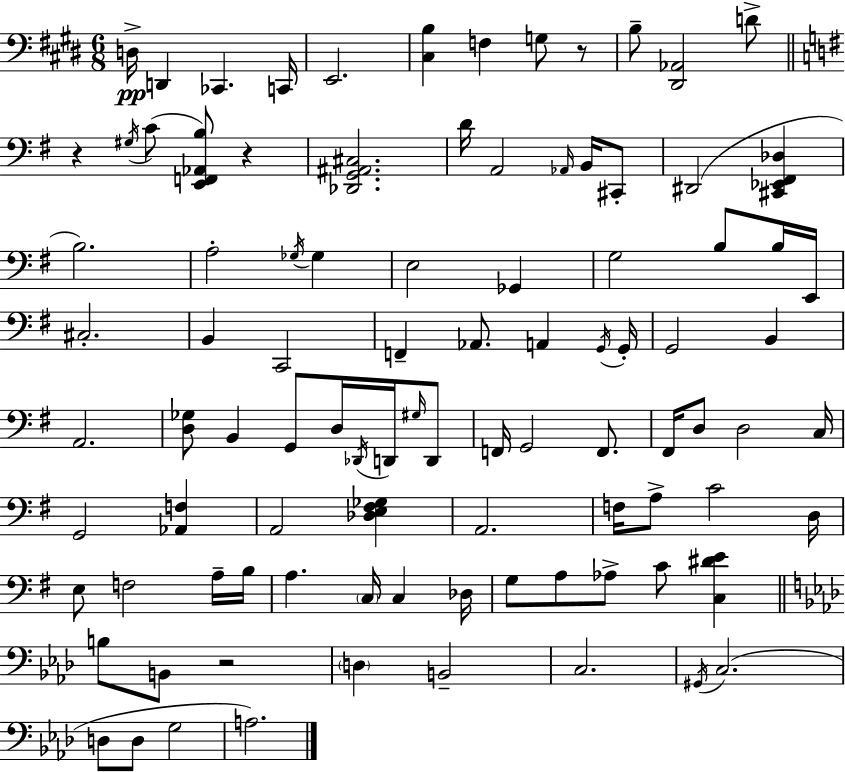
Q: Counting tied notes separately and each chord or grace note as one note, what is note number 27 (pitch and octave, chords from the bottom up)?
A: E3